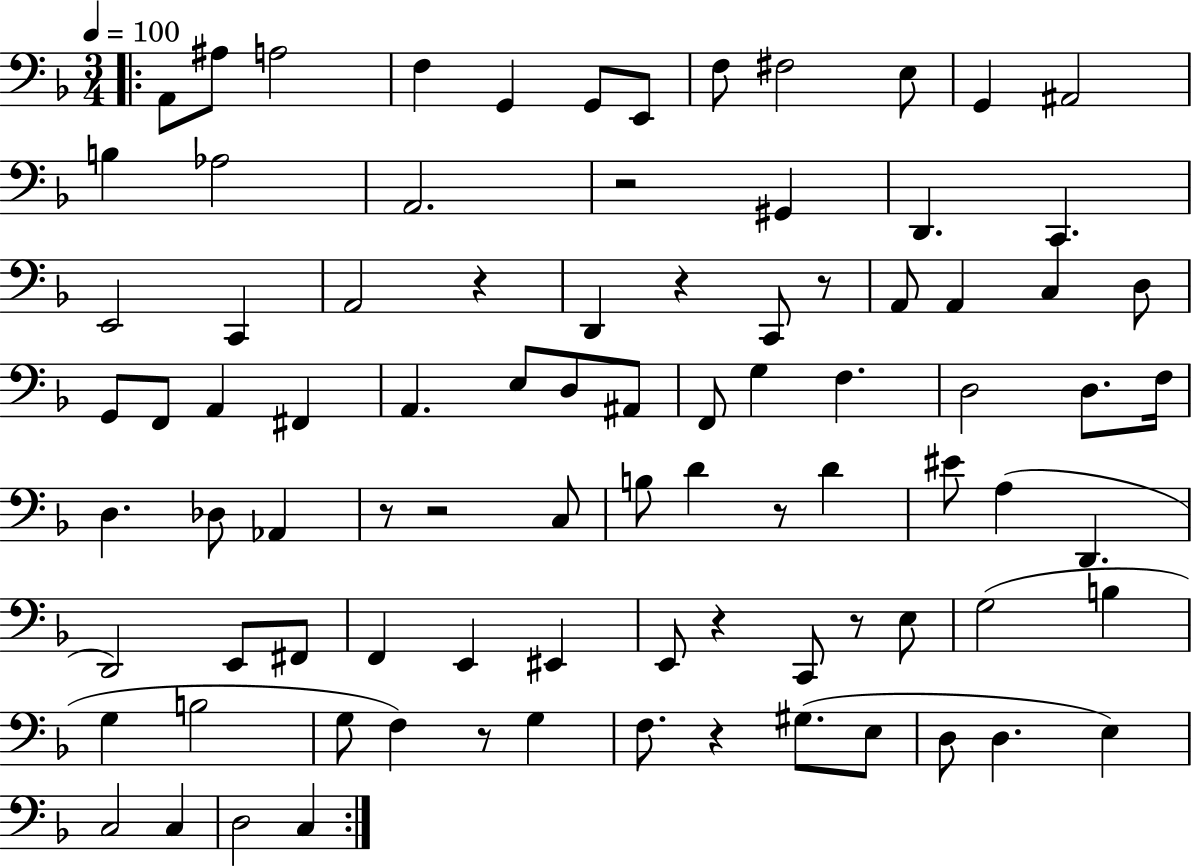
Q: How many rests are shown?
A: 11